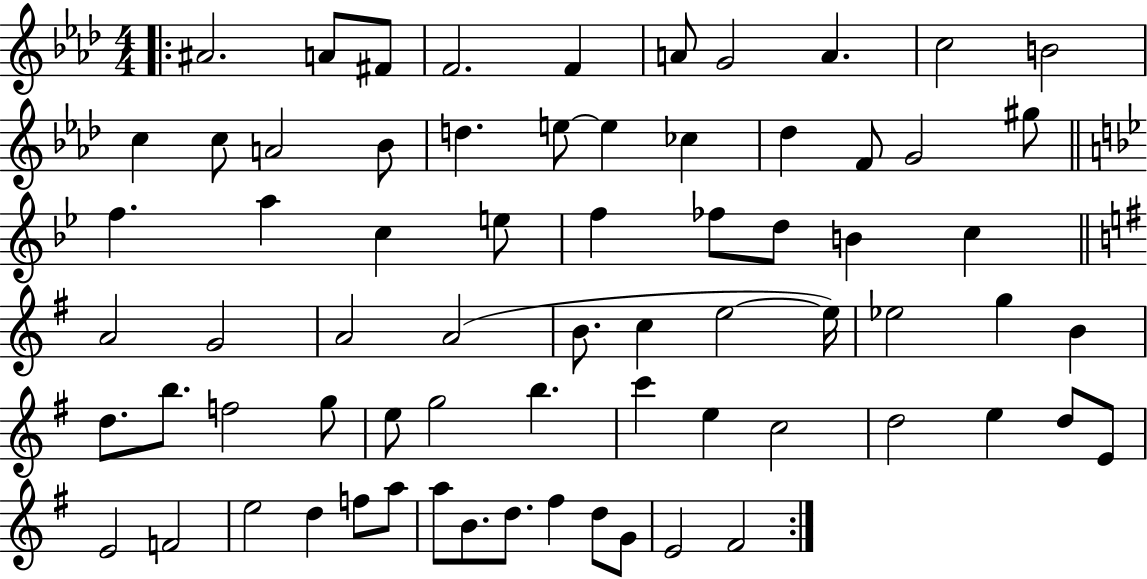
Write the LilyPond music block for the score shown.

{
  \clef treble
  \numericTimeSignature
  \time 4/4
  \key aes \major
  \repeat volta 2 { \bar ".|:" ais'2. a'8 fis'8 | f'2. f'4 | a'8 g'2 a'4. | c''2 b'2 | \break c''4 c''8 a'2 bes'8 | d''4. e''8~ e''4 ces''4 | des''4 f'8 g'2 gis''8 | \bar "||" \break \key g \minor f''4. a''4 c''4 e''8 | f''4 fes''8 d''8 b'4 c''4 | \bar "||" \break \key g \major a'2 g'2 | a'2 a'2( | b'8. c''4 e''2~ e''16) | ees''2 g''4 b'4 | \break d''8. b''8. f''2 g''8 | e''8 g''2 b''4. | c'''4 e''4 c''2 | d''2 e''4 d''8 e'8 | \break e'2 f'2 | e''2 d''4 f''8 a''8 | a''8 b'8. d''8. fis''4 d''8 g'8 | e'2 fis'2 | \break }
}